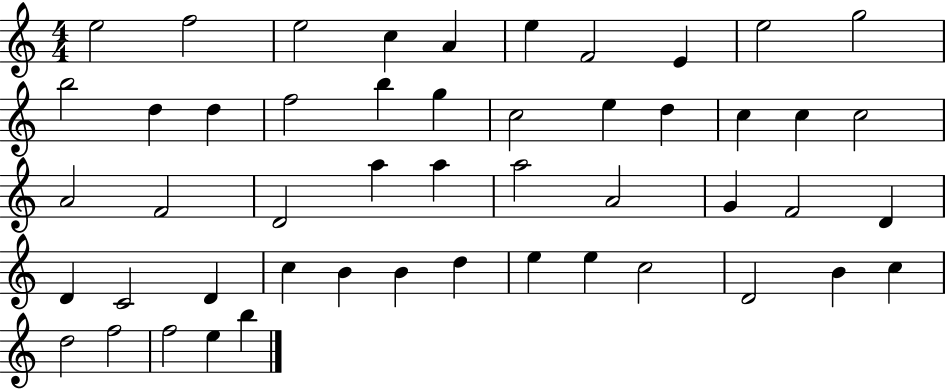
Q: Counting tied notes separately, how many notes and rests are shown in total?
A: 50